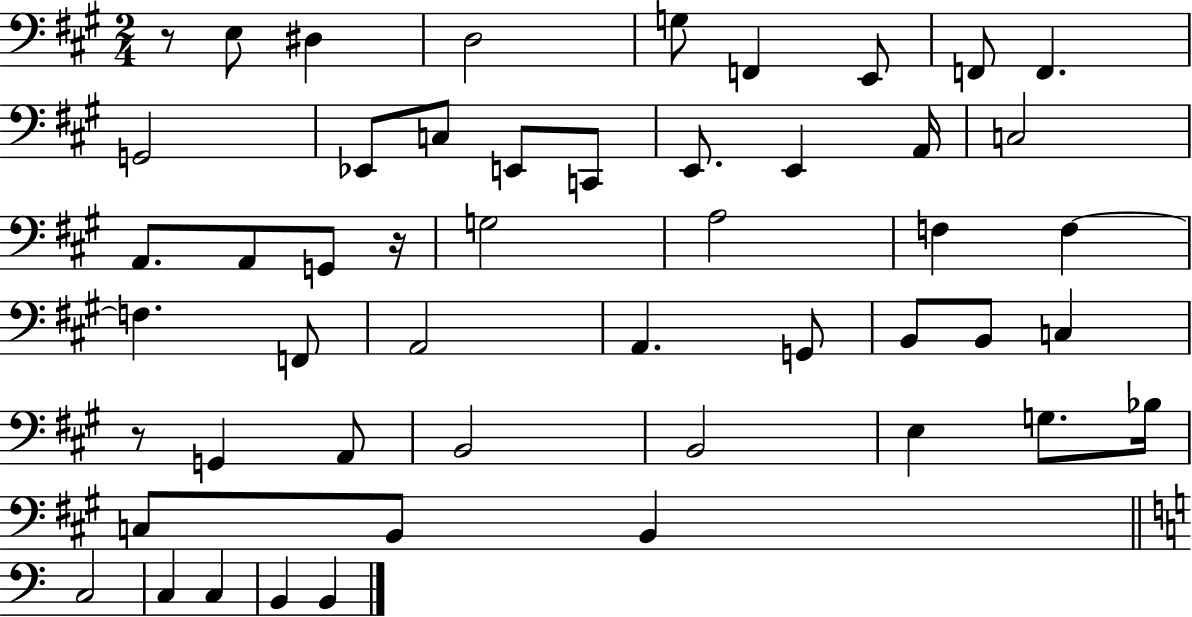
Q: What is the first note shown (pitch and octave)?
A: E3